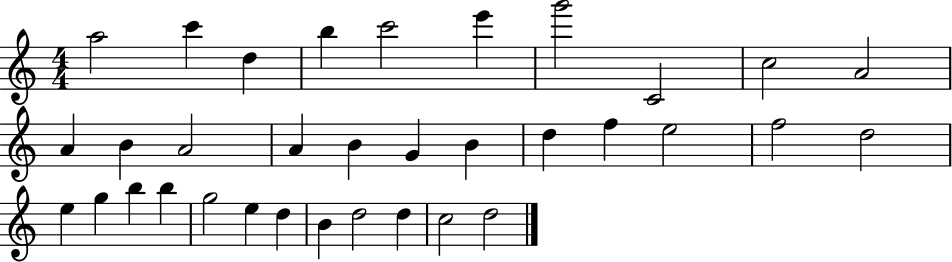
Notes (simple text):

A5/h C6/q D5/q B5/q C6/h E6/q G6/h C4/h C5/h A4/h A4/q B4/q A4/h A4/q B4/q G4/q B4/q D5/q F5/q E5/h F5/h D5/h E5/q G5/q B5/q B5/q G5/h E5/q D5/q B4/q D5/h D5/q C5/h D5/h